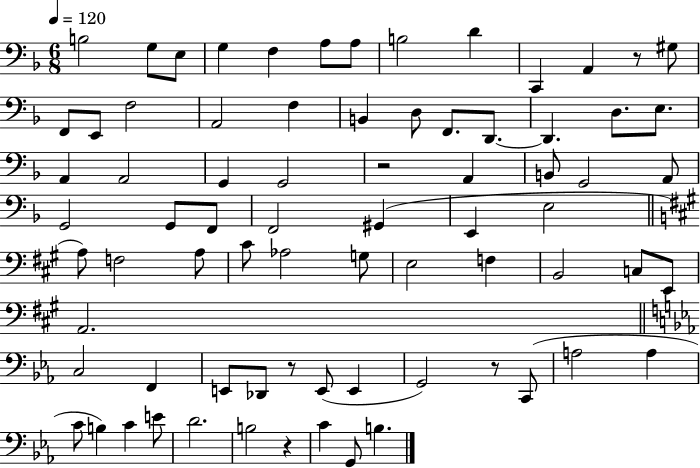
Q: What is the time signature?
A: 6/8